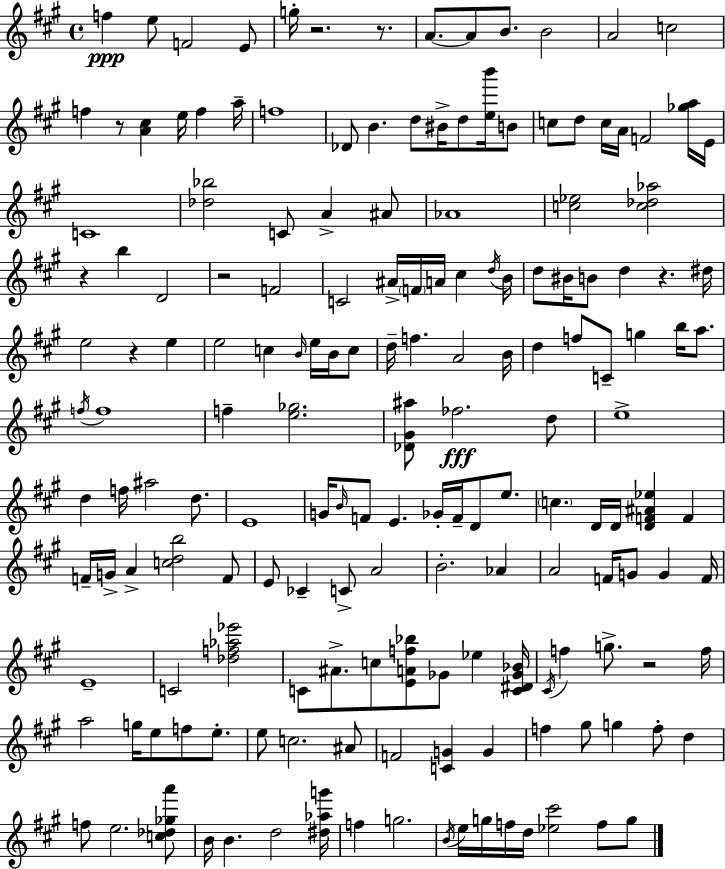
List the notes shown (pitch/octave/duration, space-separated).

F5/q E5/e F4/h E4/e G5/s R/h. R/e. A4/e. A4/e B4/e. B4/h A4/h C5/h F5/q R/e [A4,C#5]/q E5/s F5/q A5/s F5/w Db4/e B4/q. D5/e B#4/s D5/e [E5,B6]/s B4/e C5/e D5/e C5/s A4/s F4/h [Gb5,A5]/s E4/s C4/w [Db5,Bb5]/h C4/e A4/q A#4/e Ab4/w [C5,Eb5]/h [C5,Db5,Ab5]/h R/q B5/q D4/h R/h F4/h C4/h A#4/s F4/s A4/s C#5/q {D5/s} B4/s D5/e B#4/s B4/e D5/q R/q. D#5/s E5/h R/q E5/q E5/h C5/q {B4/s} E5/s B4/s C5/e D5/s F5/q. A4/h B4/s D5/q F5/e C4/e G5/q B5/s A5/e. {F5/s} F5/w F5/q [E5,Gb5]/h. [Db4,G#4,A#5]/e Fb5/h. D5/e E5/w D5/q F5/s A#5/h D5/e. E4/w G4/s {B4/s} F4/e E4/q. Gb4/s F4/s D4/e E5/e. C5/q. D4/s D4/s [D4,F4,A#4,Eb5]/q F4/q F4/s G4/s A4/q [C5,D5,B5]/h F4/e E4/e Cb4/q C4/e A4/h B4/h. Ab4/q A4/h F4/s G4/e G4/q F4/s E4/w C4/h [Db5,F5,Ab5,Eb6]/h C4/e A#4/e. C5/e [E4,A4,F5,Bb5]/e Gb4/e Eb5/q [C4,D#4,Gb4,Bb4]/s {C#4/s} F5/q G5/e. R/h F5/s A5/h G5/s E5/e F5/e E5/e. E5/e C5/h. A#4/e F4/h [C4,G4]/q G4/q F5/q G#5/e G5/q F5/e D5/q F5/e E5/h. [C5,Db5,Gb5,A6]/e B4/s B4/q. D5/h [D#5,Ab5,G6]/s F5/q G5/h. {B4/s} E5/s G5/s F5/s D5/s [Eb5,C#6]/h F5/e G5/e